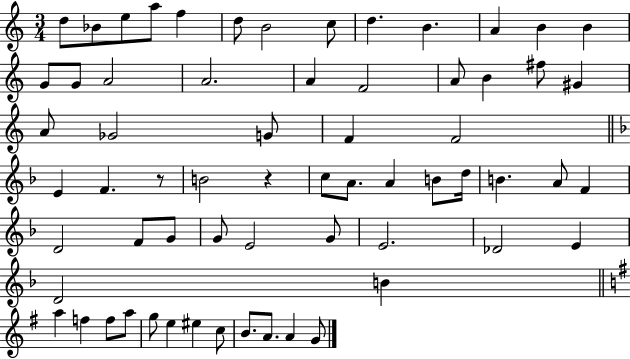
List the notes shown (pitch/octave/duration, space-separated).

D5/e Bb4/e E5/e A5/e F5/q D5/e B4/h C5/e D5/q. B4/q. A4/q B4/q B4/q G4/e G4/e A4/h A4/h. A4/q F4/h A4/e B4/q F#5/e G#4/q A4/e Gb4/h G4/e F4/q F4/h E4/q F4/q. R/e B4/h R/q C5/e A4/e. A4/q B4/e D5/s B4/q. A4/e F4/q D4/h F4/e G4/e G4/e E4/h G4/e E4/h. Db4/h E4/q D4/h B4/q A5/q F5/q F5/e A5/e G5/e E5/q E#5/q C5/e B4/e. A4/e. A4/q G4/e